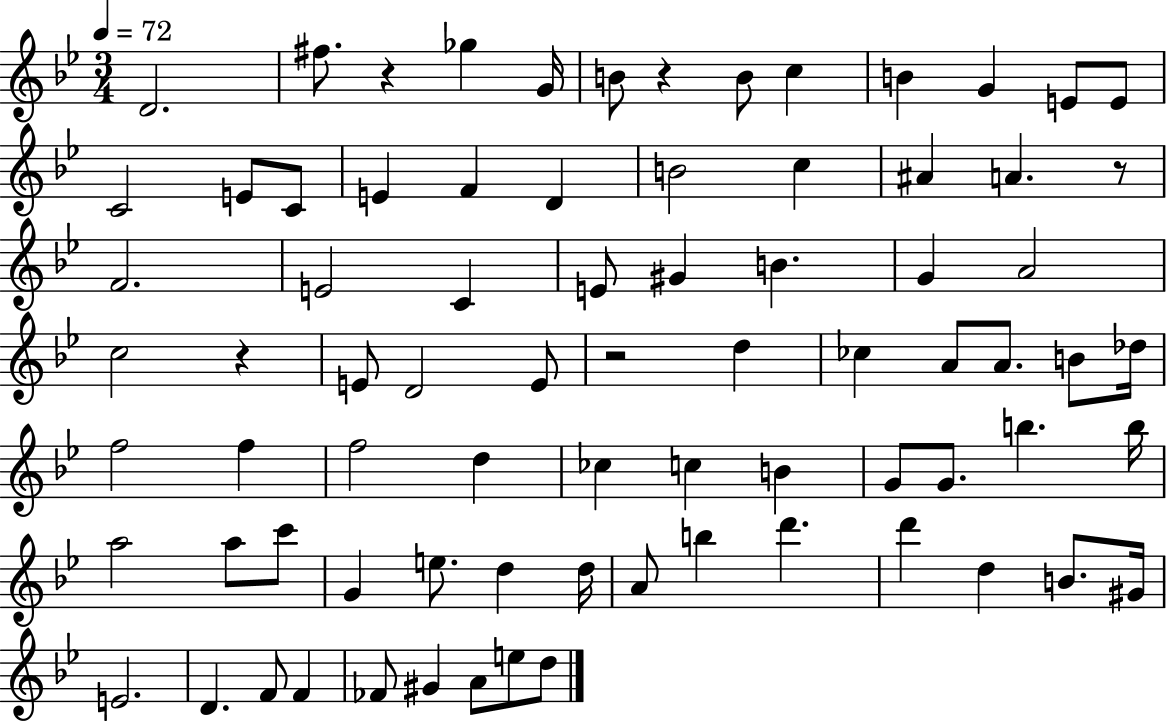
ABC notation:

X:1
T:
M:3/4
L:1/8
Q:1/4=72
K:Bb
D6 | ^f3/2 z2 _g2 =G/2 | =B z2 =B c2 | =B2 G2 =E =E |
C4 =E C | =E2 F2 D2 | =B4 c2 | ^A2 =A3 z |
F6 | =E4 C2 | =E ^G2 =B3 | G2 A4 |
c4 z2 | =E D4 =E | z4 d2 | _c2 A A3/2 =B _d/2 |
f4 f2 | f4 d2 | _c2 =c2 =B2 | G G3/2 =b3 =b/2 |
a4 a c' | G2 =e3/2 d2 d/2 | A =b2 d'3 | d'2 d2 =B3/2 ^G/2 |
=E6 | D3 F F2 | _F ^G2 A =e d |]